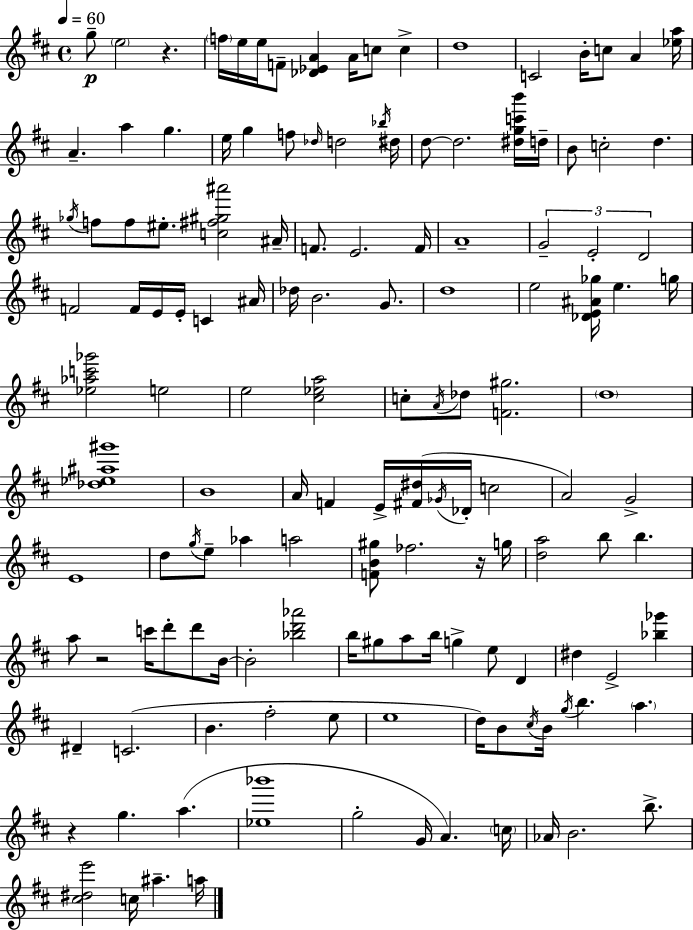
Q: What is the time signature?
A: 4/4